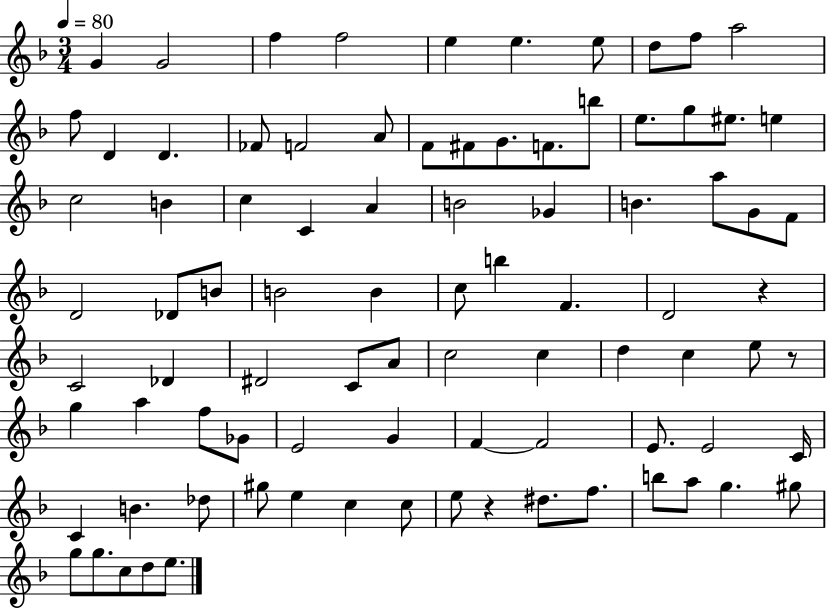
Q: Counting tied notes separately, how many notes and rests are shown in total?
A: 88